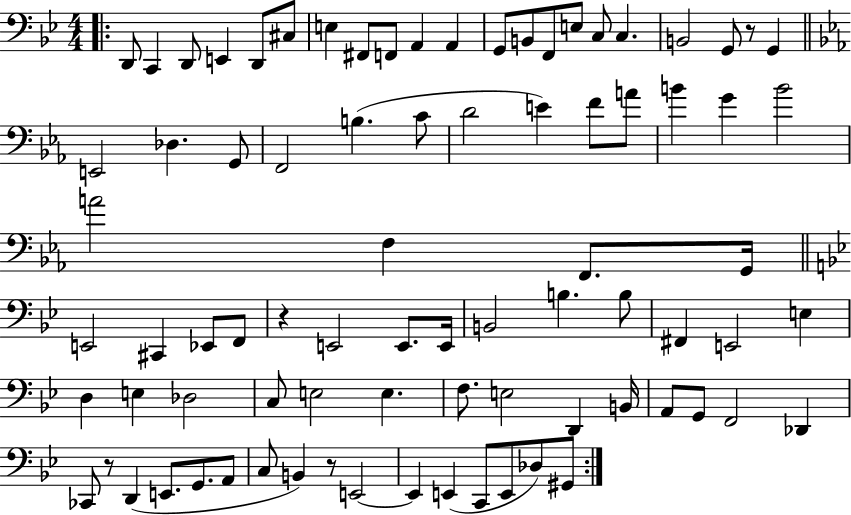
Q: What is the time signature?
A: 4/4